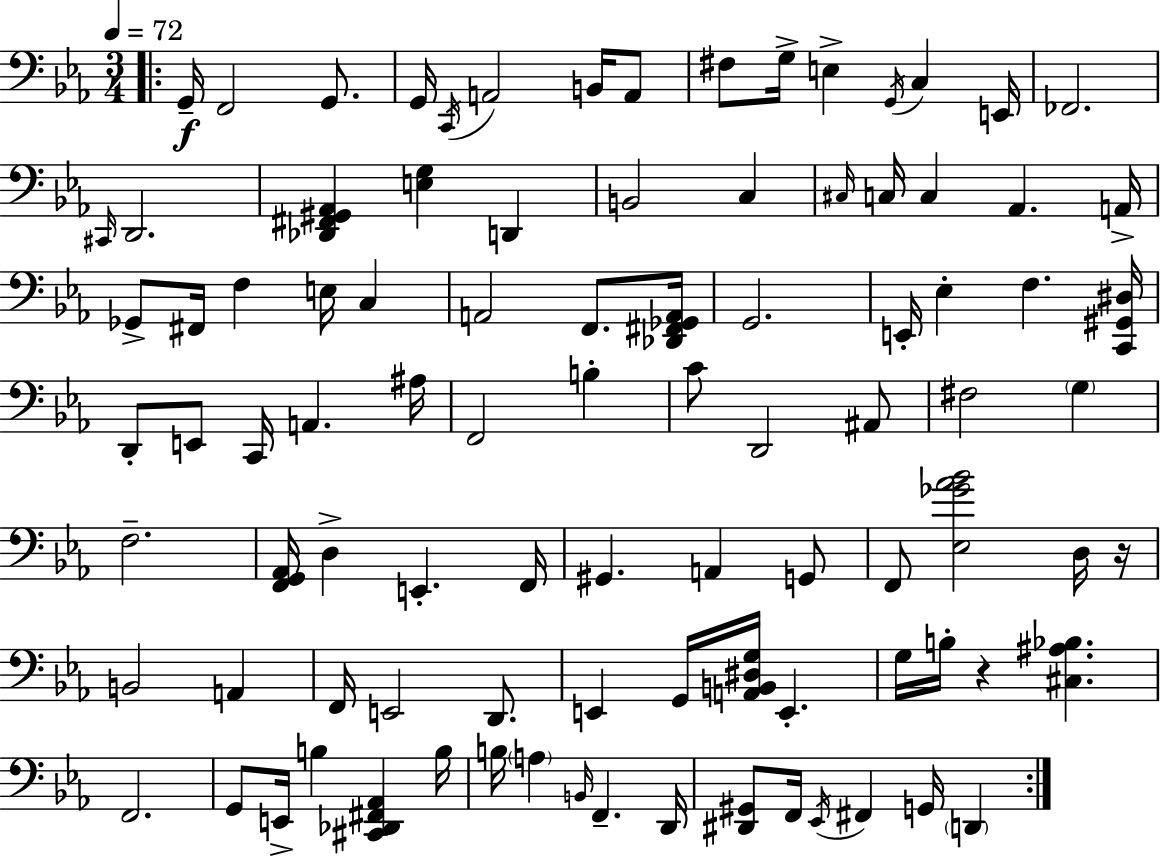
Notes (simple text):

G2/s F2/h G2/e. G2/s {C2/s} A2/h B2/s A2/e F#3/e G3/s E3/q {G2/s} C3/q E2/s Fb2/h. {C#2/s} D2/h. [Db2,F#2,G#2,Ab2]/q [E3,G3]/q D2/q B2/h C3/q {C#3/s} C3/s C3/q Ab2/q. A2/s Gb2/e F#2/s F3/q E3/s C3/q A2/h F2/e. [Db2,F#2,Gb2,A2]/s G2/h. E2/s Eb3/q F3/q. [C2,G#2,D#3]/s D2/e E2/e C2/s A2/q. A#3/s F2/h B3/q C4/e D2/h A#2/e F#3/h G3/q F3/h. [F2,G2,Ab2]/s D3/q E2/q. F2/s G#2/q. A2/q G2/e F2/e [Eb3,Gb4,Ab4,Bb4]/h D3/s R/s B2/h A2/q F2/s E2/h D2/e. E2/q G2/s [A2,B2,D#3,G3]/s E2/q. G3/s B3/s R/q [C#3,A#3,Bb3]/q. F2/h. G2/e E2/s B3/q [C#2,Db2,F#2,Ab2]/q B3/s B3/s A3/q {B2/s} F2/q. D2/s [D#2,G#2]/e F2/s {Eb2/s} F#2/q G2/s D2/q